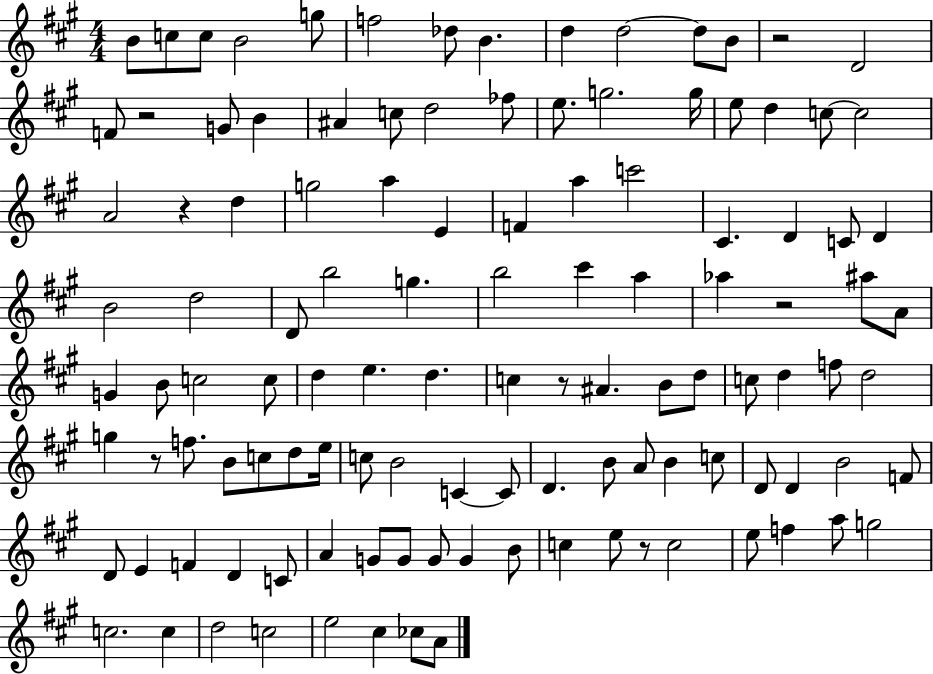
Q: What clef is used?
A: treble